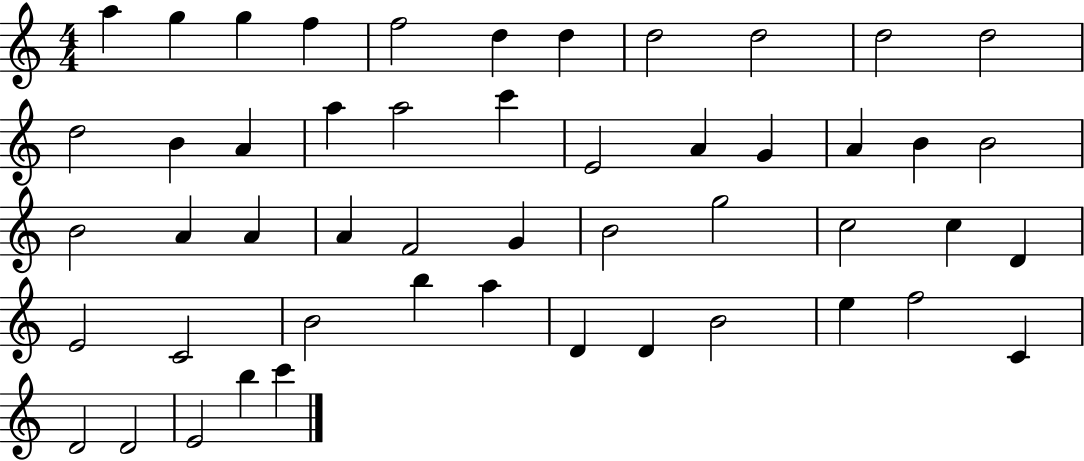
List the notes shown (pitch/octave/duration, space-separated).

A5/q G5/q G5/q F5/q F5/h D5/q D5/q D5/h D5/h D5/h D5/h D5/h B4/q A4/q A5/q A5/h C6/q E4/h A4/q G4/q A4/q B4/q B4/h B4/h A4/q A4/q A4/q F4/h G4/q B4/h G5/h C5/h C5/q D4/q E4/h C4/h B4/h B5/q A5/q D4/q D4/q B4/h E5/q F5/h C4/q D4/h D4/h E4/h B5/q C6/q